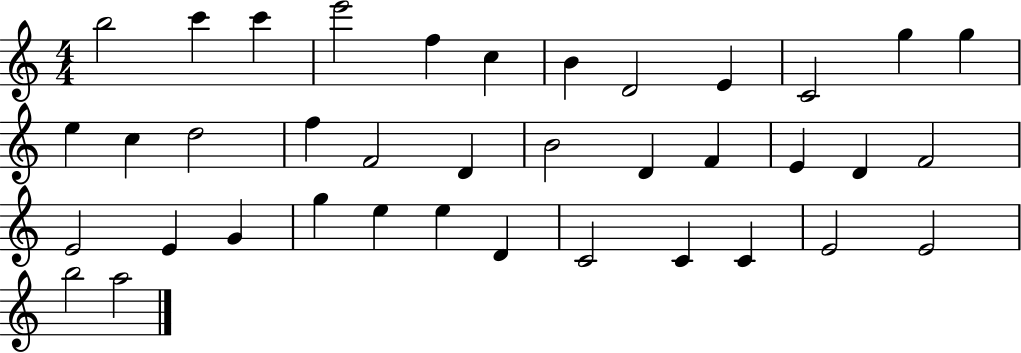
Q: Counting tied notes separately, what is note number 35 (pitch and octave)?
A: E4